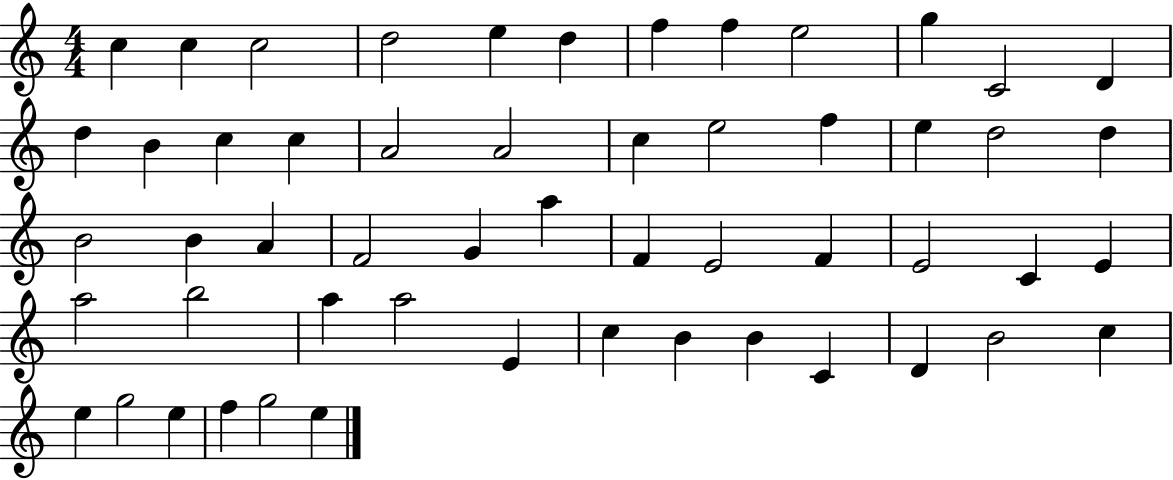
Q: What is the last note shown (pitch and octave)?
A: E5